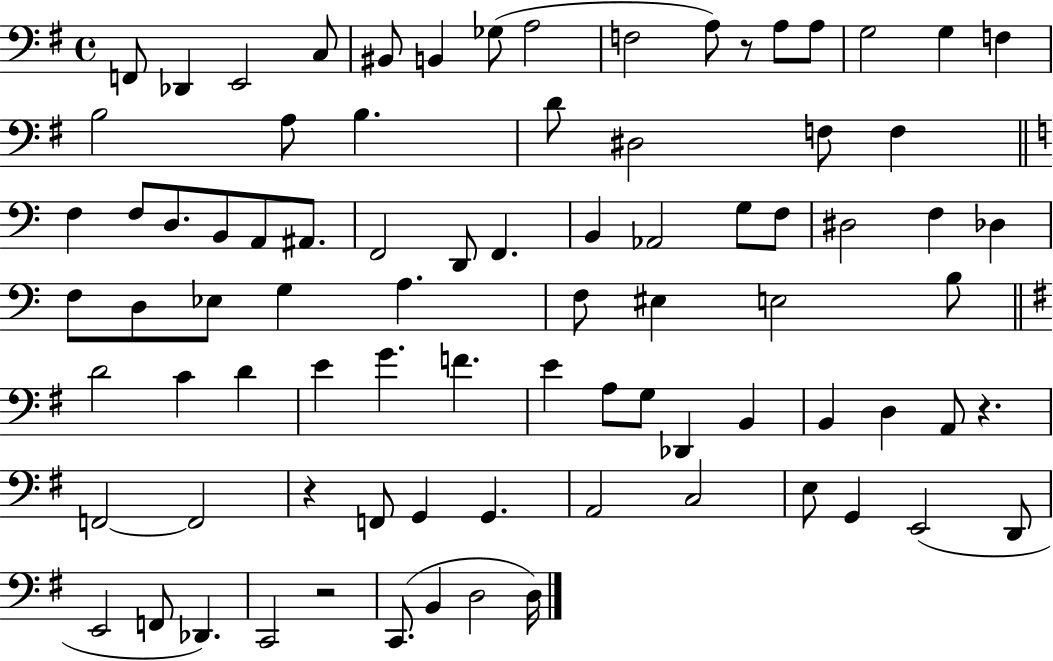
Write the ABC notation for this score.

X:1
T:
M:C
L:1/8
K:G clef=bass
=F,, _D,,2 E,,4 C, | ^B,, =B,,2 (_G, A,4 | =F,4 A,) z A, A, | G,4 G,2 =F,2 |
B,4 A, B,3 | D ^D,4 =F, =F,2 ||
K:Am clef=bass
F,2 F, D,3/2 B,, A,, ^A,,3/2 | F,,4 D,, F,,3 | B,,2 _A,,4 G, F, | ^D,4 F,2 _D,2 |
F, D, _E, G,2 A,3 | F, ^E,2 =E,4 B, ||
K:G clef=bass
D4 C2 D2 | E2 G3 =F3 | E2 A, G, _D,,2 B,,2 | B,,2 D,2 A,, z3 |
=F,,4- =F,,4 | z2 =F,, G,,2 G,,3 | A,,4 C,4 | E, G,,2 (E,,4 D,, |
E,,4 =F,, _D,,3) | C,,4 z4 | (C,,3/2 B,,2 D,4 D,/2) |]